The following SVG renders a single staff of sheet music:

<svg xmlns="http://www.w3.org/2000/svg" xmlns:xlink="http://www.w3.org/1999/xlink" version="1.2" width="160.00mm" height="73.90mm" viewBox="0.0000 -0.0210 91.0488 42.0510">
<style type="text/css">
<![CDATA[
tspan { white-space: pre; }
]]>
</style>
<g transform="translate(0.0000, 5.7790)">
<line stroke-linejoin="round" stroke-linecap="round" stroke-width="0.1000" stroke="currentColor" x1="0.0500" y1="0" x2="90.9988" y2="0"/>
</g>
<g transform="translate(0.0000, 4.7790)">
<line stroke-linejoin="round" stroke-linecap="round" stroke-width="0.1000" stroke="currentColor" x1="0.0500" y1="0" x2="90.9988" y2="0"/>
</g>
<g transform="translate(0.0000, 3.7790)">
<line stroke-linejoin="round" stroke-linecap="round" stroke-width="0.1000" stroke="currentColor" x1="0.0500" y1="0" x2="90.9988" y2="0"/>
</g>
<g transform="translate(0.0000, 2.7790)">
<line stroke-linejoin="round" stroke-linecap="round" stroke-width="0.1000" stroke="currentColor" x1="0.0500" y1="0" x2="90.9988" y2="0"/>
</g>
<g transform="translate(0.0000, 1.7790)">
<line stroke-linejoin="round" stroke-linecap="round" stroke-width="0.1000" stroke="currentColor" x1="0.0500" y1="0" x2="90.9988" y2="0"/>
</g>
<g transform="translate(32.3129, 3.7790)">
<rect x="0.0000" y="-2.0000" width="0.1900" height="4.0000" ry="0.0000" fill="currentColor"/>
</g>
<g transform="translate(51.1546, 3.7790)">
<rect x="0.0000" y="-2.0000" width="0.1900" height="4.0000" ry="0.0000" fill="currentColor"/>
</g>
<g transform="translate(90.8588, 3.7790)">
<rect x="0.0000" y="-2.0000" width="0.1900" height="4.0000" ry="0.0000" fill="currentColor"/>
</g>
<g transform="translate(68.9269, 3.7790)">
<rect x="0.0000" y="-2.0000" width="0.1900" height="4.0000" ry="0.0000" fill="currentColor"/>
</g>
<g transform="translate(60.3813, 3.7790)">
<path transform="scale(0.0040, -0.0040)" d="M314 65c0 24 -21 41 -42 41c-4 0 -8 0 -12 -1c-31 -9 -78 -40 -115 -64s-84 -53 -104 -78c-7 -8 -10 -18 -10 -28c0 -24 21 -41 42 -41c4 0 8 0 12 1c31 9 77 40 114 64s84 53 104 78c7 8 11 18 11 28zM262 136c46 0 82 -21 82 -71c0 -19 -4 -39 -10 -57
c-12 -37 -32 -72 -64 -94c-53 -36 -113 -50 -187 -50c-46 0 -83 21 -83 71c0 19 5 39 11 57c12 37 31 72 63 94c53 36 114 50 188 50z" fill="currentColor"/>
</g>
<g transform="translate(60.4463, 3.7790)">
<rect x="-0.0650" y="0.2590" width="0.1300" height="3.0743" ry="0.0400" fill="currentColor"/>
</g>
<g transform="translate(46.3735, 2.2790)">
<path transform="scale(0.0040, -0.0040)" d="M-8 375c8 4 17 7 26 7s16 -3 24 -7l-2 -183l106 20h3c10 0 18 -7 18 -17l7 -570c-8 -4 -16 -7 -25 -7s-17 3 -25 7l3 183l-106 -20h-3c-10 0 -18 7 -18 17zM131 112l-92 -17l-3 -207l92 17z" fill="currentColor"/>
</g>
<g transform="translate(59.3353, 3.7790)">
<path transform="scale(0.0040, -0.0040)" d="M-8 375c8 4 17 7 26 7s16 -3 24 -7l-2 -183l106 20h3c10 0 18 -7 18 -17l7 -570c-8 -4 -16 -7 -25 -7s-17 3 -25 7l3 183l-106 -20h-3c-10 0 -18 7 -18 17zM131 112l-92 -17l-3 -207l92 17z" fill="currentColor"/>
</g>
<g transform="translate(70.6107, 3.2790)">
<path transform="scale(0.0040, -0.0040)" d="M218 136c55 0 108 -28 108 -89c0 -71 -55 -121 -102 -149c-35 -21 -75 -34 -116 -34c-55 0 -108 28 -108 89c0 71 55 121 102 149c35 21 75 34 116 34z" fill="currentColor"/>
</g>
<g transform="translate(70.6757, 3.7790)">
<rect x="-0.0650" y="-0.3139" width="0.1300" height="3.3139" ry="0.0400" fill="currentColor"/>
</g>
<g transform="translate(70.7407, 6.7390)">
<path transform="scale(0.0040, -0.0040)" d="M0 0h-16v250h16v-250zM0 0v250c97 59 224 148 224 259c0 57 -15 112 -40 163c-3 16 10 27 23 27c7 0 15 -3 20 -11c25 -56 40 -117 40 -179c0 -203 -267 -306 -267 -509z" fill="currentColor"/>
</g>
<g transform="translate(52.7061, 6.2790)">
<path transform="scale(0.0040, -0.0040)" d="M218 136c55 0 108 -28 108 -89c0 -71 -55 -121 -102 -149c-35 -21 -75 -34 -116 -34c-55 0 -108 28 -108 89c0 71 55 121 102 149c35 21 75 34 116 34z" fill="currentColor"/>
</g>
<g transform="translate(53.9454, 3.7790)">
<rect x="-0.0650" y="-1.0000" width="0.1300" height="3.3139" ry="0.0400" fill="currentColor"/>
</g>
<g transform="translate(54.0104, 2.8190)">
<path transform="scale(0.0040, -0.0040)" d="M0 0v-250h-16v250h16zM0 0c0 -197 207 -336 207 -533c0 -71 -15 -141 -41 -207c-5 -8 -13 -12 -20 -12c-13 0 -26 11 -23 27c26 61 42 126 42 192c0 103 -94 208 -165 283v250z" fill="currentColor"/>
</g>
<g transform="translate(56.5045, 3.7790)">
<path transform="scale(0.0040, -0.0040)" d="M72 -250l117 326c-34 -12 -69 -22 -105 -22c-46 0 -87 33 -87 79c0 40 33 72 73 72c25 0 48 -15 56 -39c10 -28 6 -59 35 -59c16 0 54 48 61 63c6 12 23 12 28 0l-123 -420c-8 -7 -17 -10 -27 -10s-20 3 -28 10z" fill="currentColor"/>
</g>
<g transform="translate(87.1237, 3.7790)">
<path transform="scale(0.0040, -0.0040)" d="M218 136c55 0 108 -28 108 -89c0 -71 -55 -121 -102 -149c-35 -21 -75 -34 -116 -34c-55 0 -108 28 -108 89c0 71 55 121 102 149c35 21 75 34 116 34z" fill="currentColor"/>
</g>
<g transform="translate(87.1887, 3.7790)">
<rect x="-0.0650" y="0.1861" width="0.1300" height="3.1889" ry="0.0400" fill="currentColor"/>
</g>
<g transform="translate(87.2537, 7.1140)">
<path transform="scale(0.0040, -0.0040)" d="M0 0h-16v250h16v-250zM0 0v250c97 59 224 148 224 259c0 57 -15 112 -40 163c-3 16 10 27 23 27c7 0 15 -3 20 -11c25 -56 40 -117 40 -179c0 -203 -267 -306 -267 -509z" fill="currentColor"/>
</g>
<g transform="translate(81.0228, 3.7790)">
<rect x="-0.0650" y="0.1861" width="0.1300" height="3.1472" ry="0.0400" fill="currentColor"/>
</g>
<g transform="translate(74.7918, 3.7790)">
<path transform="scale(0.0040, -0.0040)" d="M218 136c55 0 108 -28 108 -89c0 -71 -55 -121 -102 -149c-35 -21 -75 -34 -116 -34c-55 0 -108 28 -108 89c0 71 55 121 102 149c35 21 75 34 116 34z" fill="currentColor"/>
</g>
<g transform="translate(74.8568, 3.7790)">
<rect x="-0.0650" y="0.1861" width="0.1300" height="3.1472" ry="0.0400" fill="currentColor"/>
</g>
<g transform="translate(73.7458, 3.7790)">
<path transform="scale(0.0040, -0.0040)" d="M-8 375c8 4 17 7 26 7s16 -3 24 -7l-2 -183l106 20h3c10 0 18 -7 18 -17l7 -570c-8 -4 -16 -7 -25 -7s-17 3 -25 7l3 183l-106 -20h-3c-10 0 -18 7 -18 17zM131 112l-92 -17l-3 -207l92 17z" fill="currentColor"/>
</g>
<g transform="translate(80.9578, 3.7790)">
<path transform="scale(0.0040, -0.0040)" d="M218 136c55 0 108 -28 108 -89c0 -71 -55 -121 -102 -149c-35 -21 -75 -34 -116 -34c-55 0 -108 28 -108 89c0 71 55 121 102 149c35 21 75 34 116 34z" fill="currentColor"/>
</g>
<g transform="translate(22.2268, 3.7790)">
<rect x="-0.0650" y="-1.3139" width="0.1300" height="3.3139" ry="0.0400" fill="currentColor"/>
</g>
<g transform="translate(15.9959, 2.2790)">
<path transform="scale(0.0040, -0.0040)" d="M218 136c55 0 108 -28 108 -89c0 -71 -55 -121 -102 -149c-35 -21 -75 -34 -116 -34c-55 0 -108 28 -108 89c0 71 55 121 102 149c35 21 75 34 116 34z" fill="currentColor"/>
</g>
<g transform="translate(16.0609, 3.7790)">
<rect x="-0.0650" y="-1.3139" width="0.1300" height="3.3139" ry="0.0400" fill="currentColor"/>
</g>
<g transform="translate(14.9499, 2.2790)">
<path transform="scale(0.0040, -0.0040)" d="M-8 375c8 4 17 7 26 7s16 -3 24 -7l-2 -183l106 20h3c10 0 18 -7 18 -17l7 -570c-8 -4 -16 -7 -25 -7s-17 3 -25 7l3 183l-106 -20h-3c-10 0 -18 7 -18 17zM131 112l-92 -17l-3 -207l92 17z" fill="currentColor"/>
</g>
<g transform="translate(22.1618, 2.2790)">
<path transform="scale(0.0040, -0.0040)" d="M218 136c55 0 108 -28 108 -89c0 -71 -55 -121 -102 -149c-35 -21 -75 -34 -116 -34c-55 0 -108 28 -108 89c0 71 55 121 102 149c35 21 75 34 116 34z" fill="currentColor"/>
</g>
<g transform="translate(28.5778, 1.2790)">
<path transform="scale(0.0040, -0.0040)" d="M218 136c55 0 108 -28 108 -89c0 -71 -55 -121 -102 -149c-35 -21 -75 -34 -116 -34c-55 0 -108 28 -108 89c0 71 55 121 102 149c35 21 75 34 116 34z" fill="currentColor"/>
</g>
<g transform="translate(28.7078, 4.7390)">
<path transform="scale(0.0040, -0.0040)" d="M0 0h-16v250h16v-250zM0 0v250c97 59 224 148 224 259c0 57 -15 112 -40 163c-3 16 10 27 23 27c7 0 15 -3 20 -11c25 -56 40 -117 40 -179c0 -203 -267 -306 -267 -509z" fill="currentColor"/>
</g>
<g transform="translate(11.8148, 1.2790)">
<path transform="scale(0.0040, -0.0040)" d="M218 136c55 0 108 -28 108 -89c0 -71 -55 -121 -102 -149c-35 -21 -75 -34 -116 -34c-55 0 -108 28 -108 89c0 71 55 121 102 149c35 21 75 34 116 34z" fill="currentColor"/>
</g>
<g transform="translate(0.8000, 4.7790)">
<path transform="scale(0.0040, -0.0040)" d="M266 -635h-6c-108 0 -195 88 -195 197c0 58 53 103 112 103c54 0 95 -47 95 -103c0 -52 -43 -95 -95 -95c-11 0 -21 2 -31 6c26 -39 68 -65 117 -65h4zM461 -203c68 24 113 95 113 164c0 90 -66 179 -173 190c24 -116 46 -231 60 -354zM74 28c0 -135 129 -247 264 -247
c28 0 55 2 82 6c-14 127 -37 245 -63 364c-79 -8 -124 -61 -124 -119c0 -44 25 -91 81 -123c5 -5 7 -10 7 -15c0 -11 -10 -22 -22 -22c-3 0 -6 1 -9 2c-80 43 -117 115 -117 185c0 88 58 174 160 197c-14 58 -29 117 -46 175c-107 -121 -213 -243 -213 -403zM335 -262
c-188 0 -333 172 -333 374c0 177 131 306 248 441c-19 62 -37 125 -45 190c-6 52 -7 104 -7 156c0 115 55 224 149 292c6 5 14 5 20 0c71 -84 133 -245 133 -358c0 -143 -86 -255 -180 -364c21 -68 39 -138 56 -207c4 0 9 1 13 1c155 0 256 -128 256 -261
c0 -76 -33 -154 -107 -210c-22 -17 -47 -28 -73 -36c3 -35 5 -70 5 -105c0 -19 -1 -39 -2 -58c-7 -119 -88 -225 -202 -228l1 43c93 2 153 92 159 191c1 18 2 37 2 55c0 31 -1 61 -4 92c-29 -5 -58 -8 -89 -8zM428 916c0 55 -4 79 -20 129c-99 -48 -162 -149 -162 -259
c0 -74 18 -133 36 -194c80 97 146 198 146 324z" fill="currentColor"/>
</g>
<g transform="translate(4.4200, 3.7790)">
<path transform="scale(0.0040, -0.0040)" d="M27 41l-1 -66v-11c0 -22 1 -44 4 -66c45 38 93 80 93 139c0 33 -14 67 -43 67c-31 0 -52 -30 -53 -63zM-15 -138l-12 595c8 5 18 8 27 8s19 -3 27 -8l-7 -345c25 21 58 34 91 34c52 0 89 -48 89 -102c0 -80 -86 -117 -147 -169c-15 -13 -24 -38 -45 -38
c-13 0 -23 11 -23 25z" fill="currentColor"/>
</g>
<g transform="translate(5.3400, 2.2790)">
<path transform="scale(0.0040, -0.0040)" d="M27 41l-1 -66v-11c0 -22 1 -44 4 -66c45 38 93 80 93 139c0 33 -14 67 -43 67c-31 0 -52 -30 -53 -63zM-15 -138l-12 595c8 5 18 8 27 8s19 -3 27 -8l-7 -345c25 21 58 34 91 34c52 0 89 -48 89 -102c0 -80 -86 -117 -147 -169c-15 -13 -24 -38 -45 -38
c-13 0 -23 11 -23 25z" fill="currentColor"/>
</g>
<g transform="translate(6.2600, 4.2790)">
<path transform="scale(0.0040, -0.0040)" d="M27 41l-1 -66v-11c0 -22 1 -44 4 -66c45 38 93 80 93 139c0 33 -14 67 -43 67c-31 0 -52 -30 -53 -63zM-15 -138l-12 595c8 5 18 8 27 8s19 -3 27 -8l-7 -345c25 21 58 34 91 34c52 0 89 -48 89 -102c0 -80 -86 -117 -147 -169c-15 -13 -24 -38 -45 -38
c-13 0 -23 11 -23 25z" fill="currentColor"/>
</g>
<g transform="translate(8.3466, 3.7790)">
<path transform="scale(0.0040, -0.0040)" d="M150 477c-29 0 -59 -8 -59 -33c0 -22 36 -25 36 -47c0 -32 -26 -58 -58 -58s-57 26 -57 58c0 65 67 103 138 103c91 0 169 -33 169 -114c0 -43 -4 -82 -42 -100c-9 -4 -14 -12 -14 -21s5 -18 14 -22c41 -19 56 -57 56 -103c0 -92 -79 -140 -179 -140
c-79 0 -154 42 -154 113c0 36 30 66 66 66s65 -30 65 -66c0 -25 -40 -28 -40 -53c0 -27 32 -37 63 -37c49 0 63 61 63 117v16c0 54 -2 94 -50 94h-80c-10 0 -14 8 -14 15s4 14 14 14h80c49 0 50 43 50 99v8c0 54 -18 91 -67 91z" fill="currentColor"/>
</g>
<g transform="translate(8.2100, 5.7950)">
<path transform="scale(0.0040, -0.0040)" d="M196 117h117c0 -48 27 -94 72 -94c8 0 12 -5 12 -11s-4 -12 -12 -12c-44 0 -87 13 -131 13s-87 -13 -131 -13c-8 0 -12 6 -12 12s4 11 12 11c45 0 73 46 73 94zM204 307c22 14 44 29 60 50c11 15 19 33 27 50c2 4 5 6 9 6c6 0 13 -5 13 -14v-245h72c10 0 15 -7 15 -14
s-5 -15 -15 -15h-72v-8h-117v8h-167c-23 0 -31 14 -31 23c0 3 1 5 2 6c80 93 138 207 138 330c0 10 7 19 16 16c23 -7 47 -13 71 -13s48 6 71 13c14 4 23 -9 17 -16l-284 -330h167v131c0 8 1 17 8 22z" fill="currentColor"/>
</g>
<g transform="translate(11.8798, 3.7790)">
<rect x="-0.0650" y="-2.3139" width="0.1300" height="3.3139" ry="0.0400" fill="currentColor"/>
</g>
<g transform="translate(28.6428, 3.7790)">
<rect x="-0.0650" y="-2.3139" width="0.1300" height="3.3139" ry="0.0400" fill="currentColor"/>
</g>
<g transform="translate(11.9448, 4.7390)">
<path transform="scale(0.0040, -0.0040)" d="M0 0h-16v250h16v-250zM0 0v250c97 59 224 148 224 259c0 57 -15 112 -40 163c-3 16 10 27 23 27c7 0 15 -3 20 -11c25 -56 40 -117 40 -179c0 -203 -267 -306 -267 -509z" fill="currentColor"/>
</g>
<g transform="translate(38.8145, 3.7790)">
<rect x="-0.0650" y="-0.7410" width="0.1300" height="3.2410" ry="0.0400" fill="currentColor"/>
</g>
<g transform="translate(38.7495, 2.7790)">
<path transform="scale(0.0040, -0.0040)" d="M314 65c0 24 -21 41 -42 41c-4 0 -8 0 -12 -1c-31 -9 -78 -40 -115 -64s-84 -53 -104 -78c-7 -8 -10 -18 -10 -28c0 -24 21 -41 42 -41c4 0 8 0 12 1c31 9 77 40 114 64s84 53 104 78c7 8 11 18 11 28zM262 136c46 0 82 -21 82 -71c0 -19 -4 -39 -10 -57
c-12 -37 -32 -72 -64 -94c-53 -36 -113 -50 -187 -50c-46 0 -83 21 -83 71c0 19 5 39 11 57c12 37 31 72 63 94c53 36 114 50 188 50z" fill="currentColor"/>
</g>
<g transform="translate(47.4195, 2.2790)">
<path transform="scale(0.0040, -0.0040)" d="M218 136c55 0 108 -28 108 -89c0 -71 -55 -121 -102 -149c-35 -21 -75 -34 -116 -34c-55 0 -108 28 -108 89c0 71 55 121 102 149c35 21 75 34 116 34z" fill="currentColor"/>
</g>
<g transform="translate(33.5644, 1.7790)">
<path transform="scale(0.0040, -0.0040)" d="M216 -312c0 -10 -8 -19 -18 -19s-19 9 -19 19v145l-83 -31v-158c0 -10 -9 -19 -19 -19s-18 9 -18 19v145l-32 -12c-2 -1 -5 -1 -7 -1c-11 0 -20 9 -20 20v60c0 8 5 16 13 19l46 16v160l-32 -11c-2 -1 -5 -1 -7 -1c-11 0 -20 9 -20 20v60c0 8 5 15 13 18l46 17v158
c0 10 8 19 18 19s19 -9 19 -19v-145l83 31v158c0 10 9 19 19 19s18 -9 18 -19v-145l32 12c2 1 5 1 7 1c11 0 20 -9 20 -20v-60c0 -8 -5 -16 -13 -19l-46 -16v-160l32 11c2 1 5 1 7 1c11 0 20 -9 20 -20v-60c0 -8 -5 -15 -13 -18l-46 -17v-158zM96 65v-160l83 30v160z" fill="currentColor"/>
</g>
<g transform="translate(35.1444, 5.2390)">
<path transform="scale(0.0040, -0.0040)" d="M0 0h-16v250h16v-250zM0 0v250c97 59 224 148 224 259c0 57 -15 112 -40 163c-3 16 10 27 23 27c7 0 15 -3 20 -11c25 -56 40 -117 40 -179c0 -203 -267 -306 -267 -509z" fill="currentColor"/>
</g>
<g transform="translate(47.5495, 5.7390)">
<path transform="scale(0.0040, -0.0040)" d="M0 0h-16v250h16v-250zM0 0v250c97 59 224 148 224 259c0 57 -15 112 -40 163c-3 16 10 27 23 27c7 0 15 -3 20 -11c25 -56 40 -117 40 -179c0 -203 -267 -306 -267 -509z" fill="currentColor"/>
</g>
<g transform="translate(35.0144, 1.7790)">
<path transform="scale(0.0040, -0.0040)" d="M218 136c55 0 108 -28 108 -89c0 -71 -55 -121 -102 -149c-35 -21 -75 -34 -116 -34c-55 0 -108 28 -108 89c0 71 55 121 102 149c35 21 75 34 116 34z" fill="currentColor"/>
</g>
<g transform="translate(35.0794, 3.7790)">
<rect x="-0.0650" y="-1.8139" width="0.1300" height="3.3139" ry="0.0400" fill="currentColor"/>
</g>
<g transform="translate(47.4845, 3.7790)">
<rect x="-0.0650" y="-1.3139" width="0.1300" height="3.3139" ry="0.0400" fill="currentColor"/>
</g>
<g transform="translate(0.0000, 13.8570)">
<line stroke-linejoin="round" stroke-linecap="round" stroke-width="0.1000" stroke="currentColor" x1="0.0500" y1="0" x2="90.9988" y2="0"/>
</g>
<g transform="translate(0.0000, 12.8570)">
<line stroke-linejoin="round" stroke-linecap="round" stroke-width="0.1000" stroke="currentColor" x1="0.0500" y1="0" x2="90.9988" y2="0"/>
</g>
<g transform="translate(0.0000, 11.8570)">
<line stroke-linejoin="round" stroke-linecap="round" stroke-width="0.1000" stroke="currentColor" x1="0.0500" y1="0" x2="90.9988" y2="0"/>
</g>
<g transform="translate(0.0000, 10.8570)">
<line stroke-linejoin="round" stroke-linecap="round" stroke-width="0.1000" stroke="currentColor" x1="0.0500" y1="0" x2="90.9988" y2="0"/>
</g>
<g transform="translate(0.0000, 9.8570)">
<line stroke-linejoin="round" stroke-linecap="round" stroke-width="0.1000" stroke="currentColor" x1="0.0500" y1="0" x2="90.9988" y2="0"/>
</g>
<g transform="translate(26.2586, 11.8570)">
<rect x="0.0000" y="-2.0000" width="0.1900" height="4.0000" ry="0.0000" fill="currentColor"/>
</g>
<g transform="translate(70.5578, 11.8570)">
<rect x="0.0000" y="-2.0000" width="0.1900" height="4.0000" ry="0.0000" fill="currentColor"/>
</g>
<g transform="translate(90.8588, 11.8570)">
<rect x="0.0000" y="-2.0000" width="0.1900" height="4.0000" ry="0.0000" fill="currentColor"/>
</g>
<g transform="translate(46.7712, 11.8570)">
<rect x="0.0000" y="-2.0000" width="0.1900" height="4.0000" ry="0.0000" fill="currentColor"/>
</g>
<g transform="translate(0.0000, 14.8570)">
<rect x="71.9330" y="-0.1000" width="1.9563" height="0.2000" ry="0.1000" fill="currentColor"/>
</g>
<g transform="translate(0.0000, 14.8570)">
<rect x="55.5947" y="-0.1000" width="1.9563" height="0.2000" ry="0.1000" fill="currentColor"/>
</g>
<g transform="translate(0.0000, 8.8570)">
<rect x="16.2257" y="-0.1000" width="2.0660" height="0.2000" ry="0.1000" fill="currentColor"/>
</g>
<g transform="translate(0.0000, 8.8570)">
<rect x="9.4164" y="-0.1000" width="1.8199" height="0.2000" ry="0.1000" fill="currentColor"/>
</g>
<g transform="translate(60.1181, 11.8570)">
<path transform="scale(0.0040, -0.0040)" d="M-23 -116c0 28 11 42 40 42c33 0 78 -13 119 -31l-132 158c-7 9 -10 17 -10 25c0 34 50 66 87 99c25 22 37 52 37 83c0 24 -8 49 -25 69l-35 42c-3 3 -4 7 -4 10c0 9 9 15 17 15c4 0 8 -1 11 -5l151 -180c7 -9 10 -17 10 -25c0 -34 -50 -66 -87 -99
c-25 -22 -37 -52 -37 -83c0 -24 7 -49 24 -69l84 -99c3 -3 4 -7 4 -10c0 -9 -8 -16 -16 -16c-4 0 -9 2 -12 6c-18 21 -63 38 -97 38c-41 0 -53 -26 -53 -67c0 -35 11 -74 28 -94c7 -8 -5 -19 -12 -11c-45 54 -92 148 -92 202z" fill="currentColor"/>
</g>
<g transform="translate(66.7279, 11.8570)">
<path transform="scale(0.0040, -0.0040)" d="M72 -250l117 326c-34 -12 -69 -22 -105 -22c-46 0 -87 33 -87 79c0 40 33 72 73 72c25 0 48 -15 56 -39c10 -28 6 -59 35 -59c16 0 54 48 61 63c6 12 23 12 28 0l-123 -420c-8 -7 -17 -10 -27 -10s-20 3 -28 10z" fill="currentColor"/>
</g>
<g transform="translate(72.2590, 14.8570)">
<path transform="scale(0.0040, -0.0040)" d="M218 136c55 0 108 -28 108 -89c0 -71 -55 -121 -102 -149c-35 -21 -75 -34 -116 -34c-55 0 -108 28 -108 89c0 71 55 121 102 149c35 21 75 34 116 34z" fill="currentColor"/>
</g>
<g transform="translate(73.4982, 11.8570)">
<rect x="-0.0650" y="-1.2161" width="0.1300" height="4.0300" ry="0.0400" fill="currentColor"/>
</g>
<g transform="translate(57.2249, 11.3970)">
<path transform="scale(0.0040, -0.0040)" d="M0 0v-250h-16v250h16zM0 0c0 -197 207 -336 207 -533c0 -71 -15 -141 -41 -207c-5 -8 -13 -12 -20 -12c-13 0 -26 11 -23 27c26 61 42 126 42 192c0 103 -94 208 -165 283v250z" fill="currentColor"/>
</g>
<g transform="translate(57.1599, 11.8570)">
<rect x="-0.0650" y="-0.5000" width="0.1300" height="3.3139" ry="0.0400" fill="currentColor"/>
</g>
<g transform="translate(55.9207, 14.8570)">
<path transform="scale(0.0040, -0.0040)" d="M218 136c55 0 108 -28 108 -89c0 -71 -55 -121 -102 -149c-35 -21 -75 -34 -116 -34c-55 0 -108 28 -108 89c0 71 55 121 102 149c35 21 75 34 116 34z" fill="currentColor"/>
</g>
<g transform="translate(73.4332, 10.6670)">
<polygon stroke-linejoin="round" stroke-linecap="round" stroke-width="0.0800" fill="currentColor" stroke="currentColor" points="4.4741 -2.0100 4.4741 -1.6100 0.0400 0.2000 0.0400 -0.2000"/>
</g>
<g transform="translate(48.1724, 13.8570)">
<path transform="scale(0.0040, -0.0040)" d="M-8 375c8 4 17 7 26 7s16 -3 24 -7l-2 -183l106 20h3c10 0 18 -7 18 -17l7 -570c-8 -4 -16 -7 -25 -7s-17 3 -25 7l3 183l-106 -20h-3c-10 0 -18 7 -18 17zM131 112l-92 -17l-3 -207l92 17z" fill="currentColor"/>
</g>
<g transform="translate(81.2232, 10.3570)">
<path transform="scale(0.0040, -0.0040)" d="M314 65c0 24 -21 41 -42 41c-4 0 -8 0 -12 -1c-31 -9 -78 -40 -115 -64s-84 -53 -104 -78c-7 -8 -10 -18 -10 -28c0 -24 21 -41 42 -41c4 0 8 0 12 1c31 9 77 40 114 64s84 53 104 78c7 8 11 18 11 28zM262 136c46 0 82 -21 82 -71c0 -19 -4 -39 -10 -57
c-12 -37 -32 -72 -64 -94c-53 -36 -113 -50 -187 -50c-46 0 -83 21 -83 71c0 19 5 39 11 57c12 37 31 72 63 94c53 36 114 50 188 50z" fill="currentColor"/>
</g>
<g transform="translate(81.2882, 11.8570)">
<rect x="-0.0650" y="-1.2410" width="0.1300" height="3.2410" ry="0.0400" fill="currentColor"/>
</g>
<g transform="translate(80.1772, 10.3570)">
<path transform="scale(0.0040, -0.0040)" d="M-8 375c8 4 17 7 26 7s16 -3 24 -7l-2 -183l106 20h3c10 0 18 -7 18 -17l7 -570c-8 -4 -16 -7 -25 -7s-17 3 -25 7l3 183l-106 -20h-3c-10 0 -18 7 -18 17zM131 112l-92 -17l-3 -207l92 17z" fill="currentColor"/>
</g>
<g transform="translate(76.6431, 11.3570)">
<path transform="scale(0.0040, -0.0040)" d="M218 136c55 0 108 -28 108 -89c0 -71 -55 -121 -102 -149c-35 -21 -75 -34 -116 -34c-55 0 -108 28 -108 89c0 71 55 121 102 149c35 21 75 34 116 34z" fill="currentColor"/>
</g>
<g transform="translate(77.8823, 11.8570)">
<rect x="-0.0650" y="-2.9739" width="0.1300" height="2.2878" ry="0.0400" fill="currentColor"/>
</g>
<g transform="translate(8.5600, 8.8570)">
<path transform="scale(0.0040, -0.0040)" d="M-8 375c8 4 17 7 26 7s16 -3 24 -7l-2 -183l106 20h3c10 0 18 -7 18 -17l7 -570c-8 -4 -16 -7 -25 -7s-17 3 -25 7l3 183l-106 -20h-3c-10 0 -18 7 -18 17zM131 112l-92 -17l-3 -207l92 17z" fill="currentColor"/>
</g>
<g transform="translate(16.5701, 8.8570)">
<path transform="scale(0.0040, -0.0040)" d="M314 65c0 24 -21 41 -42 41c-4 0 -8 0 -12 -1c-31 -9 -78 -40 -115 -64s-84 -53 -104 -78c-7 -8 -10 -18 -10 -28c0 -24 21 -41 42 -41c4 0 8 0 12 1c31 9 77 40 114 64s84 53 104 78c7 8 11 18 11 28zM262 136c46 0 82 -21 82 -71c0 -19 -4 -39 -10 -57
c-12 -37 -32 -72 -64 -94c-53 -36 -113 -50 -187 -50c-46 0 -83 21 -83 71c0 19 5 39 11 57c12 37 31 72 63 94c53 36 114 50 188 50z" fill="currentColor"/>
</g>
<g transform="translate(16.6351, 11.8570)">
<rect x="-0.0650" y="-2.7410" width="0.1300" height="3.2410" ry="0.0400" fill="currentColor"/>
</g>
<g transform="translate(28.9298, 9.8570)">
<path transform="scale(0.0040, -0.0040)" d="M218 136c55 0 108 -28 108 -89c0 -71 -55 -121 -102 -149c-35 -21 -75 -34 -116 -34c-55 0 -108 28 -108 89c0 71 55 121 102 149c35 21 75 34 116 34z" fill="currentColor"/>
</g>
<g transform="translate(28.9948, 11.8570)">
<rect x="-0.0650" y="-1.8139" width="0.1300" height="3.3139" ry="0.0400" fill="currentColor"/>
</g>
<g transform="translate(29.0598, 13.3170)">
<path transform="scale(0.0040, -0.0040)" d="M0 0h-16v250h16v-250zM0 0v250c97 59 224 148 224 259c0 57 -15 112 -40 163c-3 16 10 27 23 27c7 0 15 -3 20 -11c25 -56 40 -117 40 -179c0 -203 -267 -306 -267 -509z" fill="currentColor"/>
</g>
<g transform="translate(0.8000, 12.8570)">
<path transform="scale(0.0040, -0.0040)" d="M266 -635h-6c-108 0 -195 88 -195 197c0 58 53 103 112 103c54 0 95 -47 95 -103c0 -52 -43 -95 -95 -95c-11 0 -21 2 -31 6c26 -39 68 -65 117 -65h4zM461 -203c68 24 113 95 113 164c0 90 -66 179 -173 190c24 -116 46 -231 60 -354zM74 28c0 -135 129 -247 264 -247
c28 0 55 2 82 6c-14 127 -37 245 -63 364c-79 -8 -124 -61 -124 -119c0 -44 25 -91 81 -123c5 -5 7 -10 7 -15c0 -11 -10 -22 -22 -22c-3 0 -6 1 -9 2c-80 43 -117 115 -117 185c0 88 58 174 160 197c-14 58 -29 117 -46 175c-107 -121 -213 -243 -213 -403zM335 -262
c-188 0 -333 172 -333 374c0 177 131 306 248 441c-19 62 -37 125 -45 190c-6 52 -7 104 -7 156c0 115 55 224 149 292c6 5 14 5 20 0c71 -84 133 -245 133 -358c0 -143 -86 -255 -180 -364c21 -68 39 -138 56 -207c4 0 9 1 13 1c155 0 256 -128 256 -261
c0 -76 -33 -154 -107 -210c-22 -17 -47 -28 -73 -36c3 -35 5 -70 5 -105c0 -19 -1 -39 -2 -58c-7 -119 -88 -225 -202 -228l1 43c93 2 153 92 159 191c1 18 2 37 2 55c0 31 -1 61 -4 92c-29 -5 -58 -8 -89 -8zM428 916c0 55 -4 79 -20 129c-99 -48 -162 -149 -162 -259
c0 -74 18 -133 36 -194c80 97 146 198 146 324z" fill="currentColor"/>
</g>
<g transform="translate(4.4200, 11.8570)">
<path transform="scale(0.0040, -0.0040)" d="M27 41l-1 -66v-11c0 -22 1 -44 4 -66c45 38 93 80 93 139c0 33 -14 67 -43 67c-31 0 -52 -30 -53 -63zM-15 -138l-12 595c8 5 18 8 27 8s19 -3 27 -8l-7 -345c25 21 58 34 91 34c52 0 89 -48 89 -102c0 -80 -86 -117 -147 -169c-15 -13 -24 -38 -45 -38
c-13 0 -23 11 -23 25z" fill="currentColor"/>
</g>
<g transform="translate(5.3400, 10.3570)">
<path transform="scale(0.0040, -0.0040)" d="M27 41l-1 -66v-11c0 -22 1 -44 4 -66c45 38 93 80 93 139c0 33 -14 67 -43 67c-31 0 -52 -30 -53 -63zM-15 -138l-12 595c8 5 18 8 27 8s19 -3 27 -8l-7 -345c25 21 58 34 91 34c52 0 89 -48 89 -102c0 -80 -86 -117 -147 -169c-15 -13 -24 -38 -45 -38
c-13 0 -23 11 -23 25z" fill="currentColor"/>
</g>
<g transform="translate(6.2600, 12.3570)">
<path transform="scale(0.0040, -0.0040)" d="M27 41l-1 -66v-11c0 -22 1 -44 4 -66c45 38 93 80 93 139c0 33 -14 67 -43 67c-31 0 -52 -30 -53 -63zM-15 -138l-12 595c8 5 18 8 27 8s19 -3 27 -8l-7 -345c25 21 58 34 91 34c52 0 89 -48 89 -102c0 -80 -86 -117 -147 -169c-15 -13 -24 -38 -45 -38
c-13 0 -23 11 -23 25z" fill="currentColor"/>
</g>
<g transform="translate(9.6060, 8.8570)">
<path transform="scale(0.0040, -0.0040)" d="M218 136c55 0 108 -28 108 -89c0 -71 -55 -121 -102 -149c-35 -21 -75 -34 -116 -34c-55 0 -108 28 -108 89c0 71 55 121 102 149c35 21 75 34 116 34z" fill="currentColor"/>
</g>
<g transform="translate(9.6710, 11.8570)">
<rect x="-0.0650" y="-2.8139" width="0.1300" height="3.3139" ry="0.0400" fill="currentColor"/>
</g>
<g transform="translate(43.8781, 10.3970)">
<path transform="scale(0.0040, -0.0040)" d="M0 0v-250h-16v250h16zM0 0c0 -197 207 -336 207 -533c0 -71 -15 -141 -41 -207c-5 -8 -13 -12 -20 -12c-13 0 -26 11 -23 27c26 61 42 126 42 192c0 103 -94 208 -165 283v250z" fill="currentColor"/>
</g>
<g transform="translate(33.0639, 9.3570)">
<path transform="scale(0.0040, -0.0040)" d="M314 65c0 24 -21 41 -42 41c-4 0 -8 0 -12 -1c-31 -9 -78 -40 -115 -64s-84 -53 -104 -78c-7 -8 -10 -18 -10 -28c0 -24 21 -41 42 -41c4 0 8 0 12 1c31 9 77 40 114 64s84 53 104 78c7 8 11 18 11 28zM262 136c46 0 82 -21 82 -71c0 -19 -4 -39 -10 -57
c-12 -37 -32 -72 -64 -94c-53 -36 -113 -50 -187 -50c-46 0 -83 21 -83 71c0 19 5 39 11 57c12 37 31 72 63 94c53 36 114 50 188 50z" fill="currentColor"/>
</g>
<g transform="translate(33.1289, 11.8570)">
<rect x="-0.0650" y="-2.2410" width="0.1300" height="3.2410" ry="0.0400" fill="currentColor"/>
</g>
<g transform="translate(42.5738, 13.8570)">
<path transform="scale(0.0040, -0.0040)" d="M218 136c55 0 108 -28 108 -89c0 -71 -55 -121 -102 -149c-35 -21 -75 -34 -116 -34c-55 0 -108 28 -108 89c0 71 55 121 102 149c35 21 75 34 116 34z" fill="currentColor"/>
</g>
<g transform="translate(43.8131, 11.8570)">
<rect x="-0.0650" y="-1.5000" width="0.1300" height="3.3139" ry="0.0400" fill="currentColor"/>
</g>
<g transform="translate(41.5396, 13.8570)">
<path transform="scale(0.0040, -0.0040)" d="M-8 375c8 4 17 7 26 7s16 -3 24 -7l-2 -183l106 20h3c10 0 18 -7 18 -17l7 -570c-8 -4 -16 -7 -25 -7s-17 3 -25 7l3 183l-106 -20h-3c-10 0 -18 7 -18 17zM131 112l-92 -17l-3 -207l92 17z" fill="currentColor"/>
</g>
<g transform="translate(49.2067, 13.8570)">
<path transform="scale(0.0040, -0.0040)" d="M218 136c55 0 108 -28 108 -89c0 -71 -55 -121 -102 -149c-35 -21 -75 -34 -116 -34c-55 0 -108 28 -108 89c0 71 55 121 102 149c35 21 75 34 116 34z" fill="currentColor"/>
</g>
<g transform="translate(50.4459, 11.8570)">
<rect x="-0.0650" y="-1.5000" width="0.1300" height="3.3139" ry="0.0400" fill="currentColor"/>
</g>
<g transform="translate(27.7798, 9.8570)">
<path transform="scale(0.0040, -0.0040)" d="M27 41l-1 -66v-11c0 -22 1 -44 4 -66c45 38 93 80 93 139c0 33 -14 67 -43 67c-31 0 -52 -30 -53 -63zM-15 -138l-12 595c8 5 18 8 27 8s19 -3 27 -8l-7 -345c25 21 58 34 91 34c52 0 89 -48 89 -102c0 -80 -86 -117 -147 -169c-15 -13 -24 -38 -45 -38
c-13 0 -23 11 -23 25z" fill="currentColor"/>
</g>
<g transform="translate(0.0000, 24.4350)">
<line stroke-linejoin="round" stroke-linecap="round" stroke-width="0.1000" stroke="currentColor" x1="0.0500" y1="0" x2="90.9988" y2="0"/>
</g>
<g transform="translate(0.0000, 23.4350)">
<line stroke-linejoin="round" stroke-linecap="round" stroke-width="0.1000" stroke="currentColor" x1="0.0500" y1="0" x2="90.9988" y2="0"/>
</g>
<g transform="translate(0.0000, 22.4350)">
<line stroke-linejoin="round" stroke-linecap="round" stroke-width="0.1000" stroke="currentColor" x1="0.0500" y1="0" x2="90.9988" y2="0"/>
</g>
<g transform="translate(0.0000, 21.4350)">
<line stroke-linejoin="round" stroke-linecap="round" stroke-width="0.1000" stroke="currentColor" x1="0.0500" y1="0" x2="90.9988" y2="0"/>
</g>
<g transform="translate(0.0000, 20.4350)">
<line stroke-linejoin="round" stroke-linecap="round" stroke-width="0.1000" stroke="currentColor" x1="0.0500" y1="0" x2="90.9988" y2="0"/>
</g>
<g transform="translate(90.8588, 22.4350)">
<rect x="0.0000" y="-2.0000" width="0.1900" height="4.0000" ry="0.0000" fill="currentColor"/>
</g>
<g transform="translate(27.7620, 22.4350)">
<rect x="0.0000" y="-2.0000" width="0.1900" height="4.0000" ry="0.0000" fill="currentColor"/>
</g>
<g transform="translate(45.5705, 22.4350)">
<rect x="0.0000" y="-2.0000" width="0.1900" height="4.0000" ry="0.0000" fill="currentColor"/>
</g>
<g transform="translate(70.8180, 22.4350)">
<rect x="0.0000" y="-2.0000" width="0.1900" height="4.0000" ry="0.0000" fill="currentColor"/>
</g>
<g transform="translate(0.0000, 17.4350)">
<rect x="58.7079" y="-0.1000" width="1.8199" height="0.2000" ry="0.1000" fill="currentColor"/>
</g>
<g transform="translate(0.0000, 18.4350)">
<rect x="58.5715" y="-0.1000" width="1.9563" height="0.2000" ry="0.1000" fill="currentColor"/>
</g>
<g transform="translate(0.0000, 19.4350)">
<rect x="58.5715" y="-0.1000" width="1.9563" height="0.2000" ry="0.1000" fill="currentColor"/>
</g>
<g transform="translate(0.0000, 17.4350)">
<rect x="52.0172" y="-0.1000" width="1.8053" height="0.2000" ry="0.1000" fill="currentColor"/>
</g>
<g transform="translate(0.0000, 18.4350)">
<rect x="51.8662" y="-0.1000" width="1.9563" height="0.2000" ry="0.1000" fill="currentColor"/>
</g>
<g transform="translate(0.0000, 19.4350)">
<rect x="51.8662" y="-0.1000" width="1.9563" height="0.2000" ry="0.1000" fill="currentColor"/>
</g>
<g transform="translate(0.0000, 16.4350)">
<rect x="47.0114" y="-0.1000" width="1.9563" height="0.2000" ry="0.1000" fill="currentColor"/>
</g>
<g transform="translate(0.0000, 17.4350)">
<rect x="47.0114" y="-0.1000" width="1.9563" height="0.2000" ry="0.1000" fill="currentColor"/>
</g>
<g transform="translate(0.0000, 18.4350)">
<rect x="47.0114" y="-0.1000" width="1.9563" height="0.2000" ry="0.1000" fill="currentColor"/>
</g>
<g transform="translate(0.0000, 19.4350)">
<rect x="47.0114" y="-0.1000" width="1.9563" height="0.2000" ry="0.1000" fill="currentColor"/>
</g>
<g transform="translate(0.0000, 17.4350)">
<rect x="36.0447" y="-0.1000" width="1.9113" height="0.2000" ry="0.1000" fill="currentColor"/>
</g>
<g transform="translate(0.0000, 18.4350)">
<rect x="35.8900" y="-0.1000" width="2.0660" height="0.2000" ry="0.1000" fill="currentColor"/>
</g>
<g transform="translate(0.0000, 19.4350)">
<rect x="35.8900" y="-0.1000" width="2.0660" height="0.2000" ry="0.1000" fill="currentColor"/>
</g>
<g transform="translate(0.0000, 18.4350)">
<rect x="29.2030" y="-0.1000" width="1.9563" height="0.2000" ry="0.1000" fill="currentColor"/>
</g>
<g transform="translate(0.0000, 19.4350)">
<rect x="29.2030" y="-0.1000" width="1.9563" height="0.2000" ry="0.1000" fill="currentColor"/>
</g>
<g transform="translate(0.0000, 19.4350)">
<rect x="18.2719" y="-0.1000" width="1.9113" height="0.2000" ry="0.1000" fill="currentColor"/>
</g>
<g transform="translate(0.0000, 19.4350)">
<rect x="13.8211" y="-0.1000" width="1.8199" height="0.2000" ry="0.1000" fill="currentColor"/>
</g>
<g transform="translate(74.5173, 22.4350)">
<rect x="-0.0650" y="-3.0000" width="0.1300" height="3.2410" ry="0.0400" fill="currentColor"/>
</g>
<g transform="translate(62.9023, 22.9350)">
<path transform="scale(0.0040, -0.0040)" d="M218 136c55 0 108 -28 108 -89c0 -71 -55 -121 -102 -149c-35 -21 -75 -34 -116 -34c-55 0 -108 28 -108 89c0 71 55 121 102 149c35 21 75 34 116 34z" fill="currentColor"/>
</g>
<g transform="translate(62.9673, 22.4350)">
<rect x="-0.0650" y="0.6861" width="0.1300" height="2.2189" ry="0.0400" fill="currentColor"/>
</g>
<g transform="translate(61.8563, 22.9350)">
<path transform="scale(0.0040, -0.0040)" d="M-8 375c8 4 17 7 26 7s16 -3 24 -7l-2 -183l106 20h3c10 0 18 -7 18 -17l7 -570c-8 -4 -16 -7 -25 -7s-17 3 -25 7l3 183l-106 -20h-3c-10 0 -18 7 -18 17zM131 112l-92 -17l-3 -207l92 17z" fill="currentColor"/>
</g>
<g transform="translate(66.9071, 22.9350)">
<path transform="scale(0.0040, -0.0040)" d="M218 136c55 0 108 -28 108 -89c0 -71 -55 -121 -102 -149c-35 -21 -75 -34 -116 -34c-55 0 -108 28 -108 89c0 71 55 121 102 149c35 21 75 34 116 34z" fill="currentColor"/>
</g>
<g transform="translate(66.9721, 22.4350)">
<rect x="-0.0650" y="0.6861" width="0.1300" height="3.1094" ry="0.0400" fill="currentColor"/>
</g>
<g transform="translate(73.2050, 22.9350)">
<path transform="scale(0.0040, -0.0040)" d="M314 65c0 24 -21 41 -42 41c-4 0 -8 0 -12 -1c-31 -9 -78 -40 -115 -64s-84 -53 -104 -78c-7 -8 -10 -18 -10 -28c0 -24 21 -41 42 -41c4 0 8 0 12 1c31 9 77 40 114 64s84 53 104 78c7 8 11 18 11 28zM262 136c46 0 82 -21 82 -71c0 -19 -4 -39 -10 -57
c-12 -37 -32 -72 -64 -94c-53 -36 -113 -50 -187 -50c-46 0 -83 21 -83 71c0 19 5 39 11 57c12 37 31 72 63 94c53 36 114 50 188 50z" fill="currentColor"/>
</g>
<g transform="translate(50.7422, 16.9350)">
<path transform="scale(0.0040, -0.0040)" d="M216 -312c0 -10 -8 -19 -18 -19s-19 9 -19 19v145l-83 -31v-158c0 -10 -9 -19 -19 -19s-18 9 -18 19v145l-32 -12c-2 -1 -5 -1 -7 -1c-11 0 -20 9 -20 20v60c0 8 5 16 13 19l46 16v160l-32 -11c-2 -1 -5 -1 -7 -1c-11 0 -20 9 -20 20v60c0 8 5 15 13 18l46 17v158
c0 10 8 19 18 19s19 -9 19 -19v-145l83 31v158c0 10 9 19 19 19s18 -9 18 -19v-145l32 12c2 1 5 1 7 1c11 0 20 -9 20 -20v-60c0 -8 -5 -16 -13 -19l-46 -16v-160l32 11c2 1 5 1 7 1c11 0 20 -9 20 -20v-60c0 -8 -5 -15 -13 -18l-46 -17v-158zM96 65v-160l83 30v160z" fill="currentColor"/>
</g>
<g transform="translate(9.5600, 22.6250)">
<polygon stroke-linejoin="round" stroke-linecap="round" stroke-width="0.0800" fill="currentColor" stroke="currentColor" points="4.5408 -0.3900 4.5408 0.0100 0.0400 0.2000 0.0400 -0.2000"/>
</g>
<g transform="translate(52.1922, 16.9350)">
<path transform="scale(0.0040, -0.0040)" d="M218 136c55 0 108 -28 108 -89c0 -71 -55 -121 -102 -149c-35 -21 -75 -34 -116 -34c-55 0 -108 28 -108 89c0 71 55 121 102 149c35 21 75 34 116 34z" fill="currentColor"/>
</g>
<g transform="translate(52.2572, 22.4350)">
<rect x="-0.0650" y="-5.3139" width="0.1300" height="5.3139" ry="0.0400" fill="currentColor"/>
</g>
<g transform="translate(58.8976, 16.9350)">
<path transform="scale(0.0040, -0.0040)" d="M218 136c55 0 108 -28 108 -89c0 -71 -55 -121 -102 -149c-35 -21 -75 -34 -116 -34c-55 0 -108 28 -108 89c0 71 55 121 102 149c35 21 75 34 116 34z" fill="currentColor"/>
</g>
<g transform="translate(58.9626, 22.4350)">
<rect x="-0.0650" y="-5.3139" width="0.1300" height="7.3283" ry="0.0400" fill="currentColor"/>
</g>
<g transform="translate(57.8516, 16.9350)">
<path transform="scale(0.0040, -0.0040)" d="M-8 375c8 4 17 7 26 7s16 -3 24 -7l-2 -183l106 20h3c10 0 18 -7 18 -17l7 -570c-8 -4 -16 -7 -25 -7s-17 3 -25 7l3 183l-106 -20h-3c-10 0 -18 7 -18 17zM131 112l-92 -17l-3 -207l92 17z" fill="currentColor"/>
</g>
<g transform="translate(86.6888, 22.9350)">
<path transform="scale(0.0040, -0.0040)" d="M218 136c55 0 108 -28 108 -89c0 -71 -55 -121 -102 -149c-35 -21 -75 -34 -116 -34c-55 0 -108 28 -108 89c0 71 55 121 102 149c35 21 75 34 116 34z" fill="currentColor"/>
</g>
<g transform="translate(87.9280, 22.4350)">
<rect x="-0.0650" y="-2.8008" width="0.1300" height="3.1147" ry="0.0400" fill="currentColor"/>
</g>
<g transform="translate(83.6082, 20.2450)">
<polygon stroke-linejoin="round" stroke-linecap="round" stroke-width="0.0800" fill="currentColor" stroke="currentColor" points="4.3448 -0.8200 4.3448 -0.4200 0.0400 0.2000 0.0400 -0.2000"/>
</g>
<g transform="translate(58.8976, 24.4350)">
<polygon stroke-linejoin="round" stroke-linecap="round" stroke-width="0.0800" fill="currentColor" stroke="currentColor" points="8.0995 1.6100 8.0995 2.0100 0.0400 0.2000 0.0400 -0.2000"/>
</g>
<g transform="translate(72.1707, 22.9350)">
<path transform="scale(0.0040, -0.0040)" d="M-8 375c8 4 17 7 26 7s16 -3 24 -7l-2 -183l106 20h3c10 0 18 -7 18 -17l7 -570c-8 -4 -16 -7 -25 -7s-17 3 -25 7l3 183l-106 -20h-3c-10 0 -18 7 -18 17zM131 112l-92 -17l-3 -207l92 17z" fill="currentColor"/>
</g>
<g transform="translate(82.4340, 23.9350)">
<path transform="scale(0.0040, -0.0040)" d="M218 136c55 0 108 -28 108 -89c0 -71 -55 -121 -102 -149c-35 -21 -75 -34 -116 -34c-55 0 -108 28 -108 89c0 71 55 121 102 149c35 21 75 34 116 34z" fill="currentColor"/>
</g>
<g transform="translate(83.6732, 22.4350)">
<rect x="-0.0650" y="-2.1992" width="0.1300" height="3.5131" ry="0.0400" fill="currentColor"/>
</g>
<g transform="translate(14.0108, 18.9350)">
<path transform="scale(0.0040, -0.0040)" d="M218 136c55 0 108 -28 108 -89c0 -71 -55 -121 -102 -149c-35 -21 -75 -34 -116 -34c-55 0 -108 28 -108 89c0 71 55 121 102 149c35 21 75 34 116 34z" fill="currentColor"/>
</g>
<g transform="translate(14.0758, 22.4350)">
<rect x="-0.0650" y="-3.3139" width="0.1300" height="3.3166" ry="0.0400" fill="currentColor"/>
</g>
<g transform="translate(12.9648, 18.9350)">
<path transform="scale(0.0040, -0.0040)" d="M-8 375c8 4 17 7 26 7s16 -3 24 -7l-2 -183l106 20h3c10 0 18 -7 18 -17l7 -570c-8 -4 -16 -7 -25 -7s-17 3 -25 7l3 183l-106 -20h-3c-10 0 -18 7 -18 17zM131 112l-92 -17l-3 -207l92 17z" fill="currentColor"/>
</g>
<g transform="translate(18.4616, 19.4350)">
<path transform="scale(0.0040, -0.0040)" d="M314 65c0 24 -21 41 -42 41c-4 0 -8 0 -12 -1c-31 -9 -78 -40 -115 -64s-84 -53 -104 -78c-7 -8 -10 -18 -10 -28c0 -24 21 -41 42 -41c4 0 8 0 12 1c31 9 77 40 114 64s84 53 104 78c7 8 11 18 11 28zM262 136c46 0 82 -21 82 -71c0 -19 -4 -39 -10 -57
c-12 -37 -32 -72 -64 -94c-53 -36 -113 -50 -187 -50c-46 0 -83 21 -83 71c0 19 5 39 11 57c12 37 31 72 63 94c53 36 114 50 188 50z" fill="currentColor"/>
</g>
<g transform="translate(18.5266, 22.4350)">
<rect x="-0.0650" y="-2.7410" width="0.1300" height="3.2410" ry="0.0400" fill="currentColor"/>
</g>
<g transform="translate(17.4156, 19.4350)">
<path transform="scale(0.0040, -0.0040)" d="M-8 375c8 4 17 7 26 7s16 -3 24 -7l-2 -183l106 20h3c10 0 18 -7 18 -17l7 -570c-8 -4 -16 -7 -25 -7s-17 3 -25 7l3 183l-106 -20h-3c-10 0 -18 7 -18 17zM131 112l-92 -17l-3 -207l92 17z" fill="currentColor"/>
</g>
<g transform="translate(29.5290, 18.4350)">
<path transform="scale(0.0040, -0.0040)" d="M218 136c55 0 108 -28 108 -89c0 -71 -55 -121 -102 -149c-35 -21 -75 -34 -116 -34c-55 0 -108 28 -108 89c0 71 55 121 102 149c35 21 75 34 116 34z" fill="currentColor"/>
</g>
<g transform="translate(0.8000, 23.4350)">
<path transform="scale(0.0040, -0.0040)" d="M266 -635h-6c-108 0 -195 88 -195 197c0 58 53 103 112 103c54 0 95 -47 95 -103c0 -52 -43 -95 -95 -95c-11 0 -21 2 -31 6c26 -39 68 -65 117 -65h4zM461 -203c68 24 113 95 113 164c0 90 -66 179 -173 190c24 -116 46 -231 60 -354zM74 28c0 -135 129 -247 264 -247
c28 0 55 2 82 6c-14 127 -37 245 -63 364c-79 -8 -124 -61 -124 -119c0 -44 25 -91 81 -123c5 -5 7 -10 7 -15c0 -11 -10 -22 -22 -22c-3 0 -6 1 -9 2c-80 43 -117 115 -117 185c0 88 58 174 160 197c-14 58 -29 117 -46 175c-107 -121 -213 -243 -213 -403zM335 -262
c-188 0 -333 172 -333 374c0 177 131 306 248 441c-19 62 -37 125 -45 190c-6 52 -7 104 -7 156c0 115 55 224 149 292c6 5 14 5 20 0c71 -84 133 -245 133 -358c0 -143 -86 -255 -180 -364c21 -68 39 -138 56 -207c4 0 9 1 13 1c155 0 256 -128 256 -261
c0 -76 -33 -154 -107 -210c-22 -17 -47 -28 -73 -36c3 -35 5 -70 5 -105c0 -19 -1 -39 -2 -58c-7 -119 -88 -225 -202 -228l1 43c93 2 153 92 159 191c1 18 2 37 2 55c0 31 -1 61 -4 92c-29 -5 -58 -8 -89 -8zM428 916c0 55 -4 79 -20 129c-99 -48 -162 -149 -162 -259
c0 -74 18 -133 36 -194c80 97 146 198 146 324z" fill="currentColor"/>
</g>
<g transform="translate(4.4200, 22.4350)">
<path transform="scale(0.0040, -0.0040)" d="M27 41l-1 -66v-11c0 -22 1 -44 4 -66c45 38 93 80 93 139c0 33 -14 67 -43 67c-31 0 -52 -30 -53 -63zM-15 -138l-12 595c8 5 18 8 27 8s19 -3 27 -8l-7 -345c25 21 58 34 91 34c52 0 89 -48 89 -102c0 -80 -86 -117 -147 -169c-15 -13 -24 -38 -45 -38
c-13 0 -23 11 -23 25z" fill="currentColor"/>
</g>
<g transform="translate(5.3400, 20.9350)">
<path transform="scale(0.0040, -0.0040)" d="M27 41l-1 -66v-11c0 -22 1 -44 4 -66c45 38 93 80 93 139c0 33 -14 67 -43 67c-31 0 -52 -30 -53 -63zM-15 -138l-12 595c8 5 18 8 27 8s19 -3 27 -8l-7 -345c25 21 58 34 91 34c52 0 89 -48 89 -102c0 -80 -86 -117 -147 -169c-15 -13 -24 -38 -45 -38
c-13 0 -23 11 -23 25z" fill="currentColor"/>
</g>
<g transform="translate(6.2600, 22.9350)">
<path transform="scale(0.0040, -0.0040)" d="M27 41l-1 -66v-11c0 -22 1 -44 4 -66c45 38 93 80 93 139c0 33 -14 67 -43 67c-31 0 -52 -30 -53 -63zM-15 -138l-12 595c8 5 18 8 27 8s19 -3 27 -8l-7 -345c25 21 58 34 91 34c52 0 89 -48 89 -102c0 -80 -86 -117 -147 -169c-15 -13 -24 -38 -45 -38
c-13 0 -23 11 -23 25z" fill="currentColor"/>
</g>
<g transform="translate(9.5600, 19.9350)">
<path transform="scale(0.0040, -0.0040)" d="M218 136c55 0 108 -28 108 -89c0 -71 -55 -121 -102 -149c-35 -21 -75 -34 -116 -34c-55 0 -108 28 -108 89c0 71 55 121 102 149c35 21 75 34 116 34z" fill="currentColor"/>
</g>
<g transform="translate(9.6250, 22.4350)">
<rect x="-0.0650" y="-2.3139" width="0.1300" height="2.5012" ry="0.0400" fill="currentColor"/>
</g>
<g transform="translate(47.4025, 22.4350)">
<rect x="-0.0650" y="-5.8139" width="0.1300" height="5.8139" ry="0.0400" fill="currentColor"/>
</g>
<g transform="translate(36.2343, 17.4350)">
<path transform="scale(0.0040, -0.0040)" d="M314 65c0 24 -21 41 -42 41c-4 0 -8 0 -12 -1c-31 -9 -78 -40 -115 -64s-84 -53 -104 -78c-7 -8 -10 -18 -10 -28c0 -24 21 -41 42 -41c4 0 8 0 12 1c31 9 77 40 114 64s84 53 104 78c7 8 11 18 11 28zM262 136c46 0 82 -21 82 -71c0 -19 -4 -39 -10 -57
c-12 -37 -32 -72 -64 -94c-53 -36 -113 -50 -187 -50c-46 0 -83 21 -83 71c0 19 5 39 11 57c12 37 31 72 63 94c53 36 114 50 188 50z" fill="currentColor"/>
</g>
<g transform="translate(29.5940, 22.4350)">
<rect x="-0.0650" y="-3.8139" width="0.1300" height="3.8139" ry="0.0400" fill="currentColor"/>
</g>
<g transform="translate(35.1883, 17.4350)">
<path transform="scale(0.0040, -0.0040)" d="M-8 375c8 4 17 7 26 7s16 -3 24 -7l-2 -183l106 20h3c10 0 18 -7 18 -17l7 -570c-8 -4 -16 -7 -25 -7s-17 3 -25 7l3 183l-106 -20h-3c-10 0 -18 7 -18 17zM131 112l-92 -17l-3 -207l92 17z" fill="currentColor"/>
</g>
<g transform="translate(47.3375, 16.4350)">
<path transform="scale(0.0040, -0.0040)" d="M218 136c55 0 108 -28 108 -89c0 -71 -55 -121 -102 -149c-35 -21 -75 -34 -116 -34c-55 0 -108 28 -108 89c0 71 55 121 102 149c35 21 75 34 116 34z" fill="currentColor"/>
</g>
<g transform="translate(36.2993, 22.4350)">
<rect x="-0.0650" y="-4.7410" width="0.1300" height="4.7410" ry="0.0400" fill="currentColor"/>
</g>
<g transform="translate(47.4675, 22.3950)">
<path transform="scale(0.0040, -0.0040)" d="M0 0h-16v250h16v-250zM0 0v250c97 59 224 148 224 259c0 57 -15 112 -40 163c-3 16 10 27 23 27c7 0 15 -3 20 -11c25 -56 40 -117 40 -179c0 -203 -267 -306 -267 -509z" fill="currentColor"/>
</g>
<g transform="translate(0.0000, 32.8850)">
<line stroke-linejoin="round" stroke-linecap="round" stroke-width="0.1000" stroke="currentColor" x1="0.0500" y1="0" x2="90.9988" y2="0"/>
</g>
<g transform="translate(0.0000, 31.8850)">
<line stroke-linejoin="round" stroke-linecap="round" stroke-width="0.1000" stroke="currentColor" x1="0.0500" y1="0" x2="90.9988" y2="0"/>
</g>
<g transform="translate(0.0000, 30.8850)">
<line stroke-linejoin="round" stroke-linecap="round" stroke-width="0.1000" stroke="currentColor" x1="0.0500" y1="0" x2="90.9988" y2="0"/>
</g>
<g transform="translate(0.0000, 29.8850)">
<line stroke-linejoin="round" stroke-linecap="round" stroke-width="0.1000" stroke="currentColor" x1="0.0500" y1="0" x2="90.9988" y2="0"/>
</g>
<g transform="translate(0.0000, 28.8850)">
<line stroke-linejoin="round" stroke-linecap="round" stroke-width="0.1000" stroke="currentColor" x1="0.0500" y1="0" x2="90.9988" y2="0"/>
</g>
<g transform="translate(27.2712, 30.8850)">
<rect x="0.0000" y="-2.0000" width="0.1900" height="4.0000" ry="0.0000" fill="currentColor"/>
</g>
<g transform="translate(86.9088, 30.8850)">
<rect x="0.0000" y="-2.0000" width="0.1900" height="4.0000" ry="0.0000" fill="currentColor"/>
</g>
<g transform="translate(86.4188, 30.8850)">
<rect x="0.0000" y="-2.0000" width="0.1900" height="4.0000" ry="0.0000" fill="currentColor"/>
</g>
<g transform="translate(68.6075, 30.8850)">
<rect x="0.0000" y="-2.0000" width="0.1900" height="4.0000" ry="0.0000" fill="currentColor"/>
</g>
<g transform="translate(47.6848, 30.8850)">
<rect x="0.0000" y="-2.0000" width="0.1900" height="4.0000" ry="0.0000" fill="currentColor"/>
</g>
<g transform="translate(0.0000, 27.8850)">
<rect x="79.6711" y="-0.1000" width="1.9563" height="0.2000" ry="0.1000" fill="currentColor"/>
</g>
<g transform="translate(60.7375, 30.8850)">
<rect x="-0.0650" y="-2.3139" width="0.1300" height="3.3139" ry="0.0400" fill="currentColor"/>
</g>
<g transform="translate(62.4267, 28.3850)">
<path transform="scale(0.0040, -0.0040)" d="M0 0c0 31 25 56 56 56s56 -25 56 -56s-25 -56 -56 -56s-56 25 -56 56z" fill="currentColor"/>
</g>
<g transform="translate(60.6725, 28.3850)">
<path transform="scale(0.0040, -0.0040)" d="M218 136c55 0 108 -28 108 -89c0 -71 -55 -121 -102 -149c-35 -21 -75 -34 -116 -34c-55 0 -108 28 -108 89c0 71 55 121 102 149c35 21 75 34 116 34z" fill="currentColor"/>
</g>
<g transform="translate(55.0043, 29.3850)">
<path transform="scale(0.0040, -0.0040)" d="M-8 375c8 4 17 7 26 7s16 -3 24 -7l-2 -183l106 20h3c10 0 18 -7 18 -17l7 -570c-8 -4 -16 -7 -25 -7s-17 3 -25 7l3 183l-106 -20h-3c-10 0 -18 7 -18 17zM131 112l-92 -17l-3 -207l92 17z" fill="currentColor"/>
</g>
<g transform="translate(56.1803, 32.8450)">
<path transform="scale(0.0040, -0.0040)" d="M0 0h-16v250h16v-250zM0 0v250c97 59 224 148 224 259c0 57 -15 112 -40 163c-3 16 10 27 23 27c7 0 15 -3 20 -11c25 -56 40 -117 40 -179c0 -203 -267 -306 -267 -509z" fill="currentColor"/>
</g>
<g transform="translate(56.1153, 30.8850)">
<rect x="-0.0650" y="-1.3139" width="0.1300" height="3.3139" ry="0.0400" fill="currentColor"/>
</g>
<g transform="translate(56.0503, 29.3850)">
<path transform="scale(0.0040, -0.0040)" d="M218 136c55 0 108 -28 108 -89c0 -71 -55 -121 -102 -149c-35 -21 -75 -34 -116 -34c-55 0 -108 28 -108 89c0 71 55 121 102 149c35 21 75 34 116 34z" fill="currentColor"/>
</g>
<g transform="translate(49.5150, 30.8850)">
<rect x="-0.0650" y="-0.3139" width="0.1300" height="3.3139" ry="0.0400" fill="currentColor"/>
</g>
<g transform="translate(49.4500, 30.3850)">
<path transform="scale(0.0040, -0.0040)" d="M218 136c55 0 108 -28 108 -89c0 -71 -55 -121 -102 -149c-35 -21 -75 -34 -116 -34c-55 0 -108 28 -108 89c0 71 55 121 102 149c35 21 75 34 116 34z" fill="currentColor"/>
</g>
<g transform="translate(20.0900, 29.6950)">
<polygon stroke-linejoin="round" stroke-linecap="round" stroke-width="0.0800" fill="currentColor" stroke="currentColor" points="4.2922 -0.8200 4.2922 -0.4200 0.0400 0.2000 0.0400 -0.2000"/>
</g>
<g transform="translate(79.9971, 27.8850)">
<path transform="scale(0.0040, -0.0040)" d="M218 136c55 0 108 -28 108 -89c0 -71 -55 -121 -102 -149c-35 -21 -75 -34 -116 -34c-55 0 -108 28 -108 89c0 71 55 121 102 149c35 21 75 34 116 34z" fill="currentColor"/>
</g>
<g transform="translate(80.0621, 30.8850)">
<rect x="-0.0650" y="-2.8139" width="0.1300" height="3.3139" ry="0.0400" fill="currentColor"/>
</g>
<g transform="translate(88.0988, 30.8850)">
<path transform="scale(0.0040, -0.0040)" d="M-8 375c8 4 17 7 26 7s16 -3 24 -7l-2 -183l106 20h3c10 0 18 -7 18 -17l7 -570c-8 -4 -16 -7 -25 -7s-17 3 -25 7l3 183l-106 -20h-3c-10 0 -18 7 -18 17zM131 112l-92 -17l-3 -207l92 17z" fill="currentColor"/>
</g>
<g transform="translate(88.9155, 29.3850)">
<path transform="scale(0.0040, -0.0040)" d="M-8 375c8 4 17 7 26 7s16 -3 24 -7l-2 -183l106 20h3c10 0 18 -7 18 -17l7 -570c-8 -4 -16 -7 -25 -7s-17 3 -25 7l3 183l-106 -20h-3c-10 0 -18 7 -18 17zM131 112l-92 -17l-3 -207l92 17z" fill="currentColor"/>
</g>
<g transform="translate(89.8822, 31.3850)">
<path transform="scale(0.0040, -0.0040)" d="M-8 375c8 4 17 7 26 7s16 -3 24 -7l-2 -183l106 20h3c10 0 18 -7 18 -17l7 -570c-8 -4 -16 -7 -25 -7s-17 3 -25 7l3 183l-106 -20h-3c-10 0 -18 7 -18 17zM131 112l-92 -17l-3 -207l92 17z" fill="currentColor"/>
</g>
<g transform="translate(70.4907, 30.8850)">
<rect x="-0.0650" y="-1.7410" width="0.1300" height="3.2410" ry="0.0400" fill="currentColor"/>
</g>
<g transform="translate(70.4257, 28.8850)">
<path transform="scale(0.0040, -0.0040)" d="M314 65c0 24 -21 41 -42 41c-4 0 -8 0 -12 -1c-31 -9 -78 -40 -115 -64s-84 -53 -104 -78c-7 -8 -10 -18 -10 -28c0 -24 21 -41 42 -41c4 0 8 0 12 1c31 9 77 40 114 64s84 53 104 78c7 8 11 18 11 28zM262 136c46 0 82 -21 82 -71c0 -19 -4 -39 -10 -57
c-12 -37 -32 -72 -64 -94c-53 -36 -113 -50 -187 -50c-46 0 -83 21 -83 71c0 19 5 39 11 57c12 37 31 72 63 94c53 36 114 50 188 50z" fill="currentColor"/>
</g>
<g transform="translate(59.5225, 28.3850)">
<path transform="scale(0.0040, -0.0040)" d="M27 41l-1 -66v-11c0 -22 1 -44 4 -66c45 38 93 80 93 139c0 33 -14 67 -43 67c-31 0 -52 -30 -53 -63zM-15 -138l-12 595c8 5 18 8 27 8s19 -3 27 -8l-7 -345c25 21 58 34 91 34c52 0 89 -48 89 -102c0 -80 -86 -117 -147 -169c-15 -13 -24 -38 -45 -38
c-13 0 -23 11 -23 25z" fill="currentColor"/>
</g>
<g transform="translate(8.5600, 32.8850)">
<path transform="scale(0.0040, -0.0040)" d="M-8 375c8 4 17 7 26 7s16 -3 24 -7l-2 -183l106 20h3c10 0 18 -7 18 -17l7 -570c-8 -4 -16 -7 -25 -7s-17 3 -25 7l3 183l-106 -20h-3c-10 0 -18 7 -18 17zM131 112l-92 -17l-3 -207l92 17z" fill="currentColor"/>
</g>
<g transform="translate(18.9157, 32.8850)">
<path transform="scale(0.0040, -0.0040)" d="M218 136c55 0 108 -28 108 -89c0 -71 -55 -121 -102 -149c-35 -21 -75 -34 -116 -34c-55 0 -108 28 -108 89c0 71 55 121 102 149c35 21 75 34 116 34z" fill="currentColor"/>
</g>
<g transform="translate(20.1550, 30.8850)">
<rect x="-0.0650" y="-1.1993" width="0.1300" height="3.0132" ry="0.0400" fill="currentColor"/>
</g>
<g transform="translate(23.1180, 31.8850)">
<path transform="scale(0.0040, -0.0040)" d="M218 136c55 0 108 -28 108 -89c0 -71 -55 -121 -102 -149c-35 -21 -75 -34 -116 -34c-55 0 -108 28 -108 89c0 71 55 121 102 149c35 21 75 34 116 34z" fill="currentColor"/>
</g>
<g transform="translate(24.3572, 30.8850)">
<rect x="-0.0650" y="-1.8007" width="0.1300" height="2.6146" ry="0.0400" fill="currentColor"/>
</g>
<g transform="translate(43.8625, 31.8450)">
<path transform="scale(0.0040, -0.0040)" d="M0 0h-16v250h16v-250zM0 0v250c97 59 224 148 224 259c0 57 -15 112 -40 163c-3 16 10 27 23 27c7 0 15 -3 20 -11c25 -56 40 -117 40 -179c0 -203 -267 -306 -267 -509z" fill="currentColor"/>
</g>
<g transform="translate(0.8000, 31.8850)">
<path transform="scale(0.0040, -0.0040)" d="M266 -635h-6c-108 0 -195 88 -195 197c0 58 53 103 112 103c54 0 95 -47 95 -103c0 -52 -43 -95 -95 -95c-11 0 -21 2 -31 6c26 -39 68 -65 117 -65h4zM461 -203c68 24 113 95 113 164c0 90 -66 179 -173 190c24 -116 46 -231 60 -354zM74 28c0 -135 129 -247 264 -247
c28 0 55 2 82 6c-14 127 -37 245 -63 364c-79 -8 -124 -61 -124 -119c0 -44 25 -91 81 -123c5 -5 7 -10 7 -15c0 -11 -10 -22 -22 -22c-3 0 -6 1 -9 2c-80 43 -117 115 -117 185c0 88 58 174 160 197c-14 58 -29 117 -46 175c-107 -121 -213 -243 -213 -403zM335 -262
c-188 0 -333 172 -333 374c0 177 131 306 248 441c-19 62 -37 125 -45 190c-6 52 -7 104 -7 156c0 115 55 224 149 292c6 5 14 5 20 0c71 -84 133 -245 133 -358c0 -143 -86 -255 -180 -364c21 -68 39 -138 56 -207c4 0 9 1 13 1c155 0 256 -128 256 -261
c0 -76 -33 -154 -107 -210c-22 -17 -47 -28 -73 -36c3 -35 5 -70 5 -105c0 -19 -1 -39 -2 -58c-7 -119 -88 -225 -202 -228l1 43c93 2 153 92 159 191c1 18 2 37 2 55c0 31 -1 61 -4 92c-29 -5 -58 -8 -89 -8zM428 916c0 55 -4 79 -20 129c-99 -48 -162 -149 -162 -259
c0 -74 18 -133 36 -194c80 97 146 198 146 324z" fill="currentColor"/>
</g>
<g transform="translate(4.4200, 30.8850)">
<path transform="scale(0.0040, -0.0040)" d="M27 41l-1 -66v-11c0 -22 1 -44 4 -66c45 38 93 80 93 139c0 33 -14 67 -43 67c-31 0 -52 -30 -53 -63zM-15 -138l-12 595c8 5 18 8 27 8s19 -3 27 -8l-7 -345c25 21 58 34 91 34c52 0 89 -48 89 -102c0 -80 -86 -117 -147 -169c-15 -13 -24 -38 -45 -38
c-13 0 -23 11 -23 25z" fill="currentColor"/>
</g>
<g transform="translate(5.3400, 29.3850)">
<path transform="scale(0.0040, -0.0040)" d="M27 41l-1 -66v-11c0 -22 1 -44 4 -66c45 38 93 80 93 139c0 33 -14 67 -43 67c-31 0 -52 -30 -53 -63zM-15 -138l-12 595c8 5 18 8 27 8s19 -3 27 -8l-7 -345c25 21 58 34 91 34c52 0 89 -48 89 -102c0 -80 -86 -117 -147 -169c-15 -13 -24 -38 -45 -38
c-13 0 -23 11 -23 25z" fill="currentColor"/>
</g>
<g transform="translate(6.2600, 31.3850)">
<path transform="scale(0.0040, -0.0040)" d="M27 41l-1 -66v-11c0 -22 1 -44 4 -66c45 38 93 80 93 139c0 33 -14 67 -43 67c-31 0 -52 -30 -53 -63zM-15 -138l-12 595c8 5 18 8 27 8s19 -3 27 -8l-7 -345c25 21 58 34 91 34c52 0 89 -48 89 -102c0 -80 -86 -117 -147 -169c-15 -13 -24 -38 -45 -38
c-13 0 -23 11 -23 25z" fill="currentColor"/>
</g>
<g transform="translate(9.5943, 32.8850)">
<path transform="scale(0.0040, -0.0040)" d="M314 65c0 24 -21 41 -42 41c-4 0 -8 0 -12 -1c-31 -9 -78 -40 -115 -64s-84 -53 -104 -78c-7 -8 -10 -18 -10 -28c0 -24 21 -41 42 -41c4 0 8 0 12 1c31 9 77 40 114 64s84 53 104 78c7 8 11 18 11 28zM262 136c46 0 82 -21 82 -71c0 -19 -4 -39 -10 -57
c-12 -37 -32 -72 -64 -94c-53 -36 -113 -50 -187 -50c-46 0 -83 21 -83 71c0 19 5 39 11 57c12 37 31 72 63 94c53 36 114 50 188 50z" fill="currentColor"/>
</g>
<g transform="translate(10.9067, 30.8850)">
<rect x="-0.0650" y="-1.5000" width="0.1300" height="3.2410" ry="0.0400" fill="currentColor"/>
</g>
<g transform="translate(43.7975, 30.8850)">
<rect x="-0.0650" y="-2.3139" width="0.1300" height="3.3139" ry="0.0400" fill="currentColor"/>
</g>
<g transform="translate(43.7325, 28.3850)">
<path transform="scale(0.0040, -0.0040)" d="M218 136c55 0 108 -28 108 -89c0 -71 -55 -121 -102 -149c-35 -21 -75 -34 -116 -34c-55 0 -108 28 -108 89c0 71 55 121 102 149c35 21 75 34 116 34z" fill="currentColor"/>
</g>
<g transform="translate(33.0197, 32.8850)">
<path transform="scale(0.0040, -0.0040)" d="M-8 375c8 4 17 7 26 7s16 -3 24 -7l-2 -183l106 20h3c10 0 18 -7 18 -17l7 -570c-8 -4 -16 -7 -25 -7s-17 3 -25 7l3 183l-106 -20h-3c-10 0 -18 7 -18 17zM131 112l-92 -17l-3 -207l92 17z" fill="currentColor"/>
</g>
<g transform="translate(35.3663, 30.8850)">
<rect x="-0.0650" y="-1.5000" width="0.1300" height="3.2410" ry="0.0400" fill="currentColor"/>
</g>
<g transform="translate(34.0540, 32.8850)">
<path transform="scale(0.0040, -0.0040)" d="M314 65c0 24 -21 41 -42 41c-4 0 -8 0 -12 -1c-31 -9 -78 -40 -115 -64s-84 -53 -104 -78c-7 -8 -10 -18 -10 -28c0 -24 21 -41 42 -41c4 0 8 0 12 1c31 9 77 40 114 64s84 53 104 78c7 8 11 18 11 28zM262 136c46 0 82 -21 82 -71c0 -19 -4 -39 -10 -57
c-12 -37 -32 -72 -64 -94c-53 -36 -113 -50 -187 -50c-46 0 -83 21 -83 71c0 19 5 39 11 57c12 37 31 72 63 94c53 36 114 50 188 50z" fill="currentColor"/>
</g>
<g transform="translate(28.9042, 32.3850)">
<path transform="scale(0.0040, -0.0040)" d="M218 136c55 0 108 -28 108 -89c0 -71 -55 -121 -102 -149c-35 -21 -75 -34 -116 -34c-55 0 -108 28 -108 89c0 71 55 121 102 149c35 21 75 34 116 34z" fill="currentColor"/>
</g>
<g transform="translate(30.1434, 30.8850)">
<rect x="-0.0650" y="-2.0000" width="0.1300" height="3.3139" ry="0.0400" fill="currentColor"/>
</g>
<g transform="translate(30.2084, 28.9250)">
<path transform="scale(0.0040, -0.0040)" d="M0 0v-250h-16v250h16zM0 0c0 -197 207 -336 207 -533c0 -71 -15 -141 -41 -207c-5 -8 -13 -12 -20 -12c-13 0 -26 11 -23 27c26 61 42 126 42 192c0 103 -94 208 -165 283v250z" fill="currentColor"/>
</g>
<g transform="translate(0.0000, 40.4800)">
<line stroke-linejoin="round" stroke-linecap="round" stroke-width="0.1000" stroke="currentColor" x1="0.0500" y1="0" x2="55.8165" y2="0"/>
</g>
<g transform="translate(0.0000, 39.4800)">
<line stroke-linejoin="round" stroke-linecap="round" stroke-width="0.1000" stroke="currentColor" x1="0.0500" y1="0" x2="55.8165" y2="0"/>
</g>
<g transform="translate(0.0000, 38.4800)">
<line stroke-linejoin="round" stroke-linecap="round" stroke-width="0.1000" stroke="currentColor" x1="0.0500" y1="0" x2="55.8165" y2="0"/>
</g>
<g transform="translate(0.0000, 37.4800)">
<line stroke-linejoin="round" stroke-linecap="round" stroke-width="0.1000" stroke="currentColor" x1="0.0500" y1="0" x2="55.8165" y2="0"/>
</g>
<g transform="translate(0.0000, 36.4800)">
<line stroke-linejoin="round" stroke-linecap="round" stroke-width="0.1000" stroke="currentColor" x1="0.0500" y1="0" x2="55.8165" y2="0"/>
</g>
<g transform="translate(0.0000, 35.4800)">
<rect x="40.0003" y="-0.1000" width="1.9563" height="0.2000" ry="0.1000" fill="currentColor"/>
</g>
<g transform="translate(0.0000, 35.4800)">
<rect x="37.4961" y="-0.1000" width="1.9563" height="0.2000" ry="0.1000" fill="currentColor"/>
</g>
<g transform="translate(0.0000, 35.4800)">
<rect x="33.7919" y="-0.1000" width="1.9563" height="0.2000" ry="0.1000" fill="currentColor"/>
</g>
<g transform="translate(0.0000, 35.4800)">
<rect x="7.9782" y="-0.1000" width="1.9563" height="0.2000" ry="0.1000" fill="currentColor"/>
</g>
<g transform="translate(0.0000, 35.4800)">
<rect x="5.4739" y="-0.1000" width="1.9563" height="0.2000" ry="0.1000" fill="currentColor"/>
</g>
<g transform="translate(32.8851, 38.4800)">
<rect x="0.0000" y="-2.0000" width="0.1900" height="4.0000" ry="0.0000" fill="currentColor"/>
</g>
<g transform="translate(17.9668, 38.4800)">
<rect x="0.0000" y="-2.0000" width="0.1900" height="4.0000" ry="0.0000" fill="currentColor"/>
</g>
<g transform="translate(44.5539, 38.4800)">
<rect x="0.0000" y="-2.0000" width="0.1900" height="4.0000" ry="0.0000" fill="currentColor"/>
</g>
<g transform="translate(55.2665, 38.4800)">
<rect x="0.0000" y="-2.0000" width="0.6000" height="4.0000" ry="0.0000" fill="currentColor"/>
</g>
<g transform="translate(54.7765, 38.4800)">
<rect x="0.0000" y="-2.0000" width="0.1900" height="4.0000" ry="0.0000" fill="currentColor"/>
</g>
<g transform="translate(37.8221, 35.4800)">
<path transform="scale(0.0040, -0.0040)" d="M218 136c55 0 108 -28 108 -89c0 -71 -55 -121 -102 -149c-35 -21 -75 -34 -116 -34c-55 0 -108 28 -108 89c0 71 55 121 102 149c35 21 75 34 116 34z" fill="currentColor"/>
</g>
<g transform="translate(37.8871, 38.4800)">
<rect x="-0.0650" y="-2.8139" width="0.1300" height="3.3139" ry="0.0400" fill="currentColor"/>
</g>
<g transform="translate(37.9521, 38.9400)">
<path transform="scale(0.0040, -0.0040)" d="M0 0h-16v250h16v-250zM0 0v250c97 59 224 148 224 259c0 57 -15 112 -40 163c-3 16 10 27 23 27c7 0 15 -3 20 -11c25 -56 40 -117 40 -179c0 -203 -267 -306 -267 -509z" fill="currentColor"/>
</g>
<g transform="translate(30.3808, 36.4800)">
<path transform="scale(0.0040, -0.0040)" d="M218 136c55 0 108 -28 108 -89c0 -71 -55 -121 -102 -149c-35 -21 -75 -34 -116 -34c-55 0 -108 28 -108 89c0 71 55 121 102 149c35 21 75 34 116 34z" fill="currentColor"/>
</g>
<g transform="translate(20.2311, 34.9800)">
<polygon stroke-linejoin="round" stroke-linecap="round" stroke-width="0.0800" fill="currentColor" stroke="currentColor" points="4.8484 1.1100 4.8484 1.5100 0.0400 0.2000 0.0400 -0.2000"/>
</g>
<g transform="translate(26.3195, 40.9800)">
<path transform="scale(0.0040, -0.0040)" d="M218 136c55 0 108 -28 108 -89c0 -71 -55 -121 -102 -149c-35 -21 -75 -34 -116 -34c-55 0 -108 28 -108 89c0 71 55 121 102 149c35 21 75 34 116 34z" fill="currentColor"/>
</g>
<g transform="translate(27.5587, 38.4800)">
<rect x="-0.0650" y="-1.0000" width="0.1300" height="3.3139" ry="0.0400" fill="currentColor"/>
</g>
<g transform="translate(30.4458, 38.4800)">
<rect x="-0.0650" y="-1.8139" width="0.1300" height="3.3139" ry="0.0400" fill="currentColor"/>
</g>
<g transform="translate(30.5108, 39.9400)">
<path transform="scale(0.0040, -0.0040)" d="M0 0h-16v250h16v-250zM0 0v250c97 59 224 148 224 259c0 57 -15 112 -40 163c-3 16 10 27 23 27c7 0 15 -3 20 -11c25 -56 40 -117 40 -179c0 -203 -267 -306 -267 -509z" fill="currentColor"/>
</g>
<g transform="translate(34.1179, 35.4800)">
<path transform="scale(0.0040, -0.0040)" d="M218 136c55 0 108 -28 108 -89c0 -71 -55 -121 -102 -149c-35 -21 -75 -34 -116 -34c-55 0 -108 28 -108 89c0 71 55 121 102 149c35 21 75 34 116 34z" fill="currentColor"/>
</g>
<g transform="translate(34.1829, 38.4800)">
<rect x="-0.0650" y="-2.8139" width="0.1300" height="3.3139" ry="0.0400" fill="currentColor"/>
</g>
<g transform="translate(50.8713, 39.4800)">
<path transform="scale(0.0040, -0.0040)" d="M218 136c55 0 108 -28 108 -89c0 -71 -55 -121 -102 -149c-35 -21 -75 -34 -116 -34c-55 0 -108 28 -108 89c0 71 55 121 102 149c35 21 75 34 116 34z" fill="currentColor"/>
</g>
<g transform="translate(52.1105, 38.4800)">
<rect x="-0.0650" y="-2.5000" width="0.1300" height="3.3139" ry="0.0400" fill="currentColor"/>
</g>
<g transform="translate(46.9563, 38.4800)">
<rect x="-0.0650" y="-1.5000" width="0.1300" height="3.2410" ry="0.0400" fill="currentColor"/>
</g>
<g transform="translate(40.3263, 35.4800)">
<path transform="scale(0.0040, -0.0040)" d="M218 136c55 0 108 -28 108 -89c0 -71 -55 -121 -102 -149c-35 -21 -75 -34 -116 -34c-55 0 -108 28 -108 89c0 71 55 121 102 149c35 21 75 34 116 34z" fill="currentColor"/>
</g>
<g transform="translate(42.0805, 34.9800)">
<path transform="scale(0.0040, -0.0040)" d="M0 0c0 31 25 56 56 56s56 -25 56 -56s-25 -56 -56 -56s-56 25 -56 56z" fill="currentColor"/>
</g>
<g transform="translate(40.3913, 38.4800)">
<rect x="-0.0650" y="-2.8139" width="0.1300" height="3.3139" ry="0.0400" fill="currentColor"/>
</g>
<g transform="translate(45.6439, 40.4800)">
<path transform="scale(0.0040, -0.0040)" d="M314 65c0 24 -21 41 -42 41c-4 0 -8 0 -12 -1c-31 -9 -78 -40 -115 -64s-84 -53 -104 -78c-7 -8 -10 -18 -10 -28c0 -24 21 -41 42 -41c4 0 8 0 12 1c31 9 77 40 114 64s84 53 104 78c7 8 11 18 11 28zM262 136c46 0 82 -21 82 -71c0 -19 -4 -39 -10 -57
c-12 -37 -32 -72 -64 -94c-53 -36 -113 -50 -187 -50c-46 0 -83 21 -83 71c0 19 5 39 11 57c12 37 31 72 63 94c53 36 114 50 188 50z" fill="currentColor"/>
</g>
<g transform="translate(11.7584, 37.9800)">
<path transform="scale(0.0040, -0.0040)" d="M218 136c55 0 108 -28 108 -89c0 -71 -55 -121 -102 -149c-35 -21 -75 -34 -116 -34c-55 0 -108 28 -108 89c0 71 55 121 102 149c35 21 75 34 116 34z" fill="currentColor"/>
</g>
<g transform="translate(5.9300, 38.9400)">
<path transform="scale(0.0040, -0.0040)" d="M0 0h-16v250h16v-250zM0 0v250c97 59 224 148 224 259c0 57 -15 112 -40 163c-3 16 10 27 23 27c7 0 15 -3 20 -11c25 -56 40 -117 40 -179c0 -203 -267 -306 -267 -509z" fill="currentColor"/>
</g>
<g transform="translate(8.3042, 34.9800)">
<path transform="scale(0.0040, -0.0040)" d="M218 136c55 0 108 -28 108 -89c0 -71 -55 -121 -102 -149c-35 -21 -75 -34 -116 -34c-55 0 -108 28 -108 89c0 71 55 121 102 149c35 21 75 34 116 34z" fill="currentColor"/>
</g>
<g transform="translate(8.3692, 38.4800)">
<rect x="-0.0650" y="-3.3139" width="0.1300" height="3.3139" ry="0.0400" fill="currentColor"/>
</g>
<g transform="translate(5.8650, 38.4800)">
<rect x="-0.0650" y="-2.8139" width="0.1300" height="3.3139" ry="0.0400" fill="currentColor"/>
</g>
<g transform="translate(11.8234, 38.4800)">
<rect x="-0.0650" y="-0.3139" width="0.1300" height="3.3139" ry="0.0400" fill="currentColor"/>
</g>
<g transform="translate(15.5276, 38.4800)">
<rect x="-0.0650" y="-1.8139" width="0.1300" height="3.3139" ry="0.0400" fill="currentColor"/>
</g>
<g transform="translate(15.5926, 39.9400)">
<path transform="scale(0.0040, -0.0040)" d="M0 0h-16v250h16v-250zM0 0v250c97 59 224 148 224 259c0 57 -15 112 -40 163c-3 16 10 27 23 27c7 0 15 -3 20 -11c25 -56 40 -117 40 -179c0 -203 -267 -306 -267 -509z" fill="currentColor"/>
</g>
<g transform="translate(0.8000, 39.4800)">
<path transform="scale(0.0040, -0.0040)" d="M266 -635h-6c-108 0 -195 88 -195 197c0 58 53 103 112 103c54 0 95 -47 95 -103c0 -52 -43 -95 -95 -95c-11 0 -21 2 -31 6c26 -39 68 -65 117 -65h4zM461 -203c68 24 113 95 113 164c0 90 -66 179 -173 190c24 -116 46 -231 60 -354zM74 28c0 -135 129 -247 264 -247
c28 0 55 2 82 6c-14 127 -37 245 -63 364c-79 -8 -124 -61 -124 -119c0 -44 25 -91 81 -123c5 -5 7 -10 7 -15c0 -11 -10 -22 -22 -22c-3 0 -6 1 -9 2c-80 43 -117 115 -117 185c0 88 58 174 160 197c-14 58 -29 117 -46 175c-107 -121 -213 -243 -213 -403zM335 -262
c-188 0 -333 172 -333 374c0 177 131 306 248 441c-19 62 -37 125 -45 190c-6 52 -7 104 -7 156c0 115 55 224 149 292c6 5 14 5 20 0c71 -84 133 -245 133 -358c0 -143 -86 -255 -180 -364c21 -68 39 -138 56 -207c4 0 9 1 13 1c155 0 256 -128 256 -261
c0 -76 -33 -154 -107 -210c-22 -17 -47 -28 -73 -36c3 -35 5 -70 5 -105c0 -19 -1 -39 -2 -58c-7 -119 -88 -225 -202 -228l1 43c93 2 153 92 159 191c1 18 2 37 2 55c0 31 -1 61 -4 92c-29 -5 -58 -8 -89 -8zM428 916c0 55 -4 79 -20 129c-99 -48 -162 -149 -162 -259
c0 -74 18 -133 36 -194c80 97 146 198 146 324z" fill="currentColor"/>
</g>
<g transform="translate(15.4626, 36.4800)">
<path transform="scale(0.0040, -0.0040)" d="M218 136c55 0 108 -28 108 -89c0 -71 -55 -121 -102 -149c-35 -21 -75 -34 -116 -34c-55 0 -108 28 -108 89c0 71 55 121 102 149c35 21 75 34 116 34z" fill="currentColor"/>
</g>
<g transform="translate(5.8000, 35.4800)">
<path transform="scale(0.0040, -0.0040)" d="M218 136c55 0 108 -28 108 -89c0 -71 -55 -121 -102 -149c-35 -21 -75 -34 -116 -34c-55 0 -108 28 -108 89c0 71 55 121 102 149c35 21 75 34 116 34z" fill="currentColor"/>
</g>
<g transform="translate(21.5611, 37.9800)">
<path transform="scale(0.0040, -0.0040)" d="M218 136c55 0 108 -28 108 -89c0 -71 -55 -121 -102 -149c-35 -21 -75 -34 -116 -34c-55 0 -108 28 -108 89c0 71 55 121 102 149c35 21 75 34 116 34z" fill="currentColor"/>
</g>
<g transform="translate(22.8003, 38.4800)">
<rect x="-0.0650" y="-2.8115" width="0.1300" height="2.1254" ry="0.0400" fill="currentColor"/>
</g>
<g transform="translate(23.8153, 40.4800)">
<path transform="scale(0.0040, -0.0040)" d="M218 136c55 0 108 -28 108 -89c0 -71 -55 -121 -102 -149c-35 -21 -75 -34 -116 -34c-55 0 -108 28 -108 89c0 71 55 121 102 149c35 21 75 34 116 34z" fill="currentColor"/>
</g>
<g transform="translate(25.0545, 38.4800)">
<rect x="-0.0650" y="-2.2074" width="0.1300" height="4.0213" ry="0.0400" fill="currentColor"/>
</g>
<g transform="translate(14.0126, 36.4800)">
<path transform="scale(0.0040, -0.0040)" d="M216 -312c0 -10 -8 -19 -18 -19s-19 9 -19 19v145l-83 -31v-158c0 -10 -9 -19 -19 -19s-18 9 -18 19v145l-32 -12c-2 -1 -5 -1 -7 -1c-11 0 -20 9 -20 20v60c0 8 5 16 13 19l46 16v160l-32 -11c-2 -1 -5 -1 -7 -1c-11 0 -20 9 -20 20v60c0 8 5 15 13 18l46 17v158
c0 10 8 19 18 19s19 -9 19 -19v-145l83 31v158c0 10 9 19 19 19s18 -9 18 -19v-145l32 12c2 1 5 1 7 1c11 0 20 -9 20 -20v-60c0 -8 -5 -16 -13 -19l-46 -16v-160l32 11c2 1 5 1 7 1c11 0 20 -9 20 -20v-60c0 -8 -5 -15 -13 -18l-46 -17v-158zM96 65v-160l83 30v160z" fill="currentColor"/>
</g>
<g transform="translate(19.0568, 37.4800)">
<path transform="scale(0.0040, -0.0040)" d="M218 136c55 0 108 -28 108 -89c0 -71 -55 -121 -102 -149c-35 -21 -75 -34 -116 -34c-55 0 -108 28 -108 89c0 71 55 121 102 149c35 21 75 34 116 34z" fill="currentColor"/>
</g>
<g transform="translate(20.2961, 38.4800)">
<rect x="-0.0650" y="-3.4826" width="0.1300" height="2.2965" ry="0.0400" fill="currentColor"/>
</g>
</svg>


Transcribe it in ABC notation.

X:1
T:
M:3/4
L:1/8
K:Eb
g =e2 =e2 g | ^f d4 =e | D z =B4 | c =B2 =B2 =B |
=a2 =a4 | _f g4 =E | =E2 C z2 z | C c =e4 |
g =b =a4 | c'2 =e'4 | g' ^f'2 =f' =A =A | =A4 F =A |
=E4 =E G | F =E4 g | c2 =e _g3 | f4 a2 ||
K:C
a b2 c2 ^f | d c E D2 f | a2 a a3 | E4 G2 |]